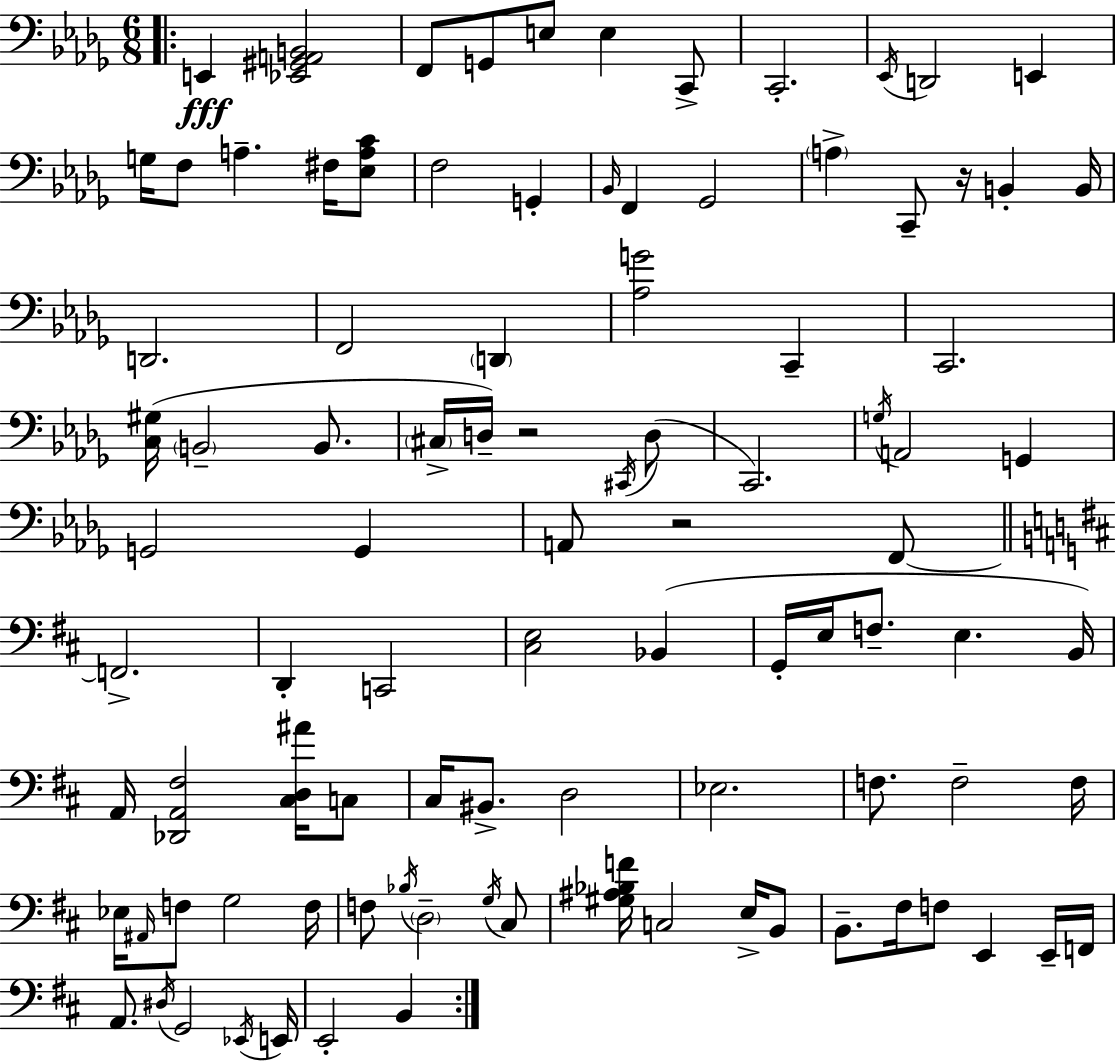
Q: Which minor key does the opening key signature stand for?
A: Bb minor